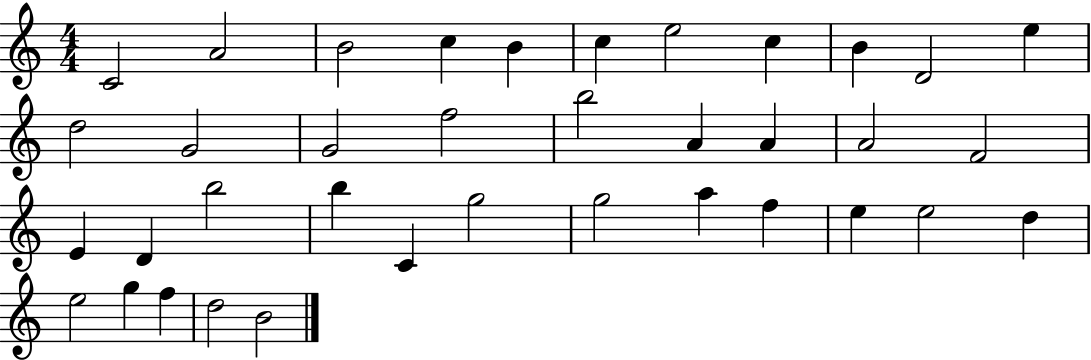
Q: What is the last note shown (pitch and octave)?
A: B4